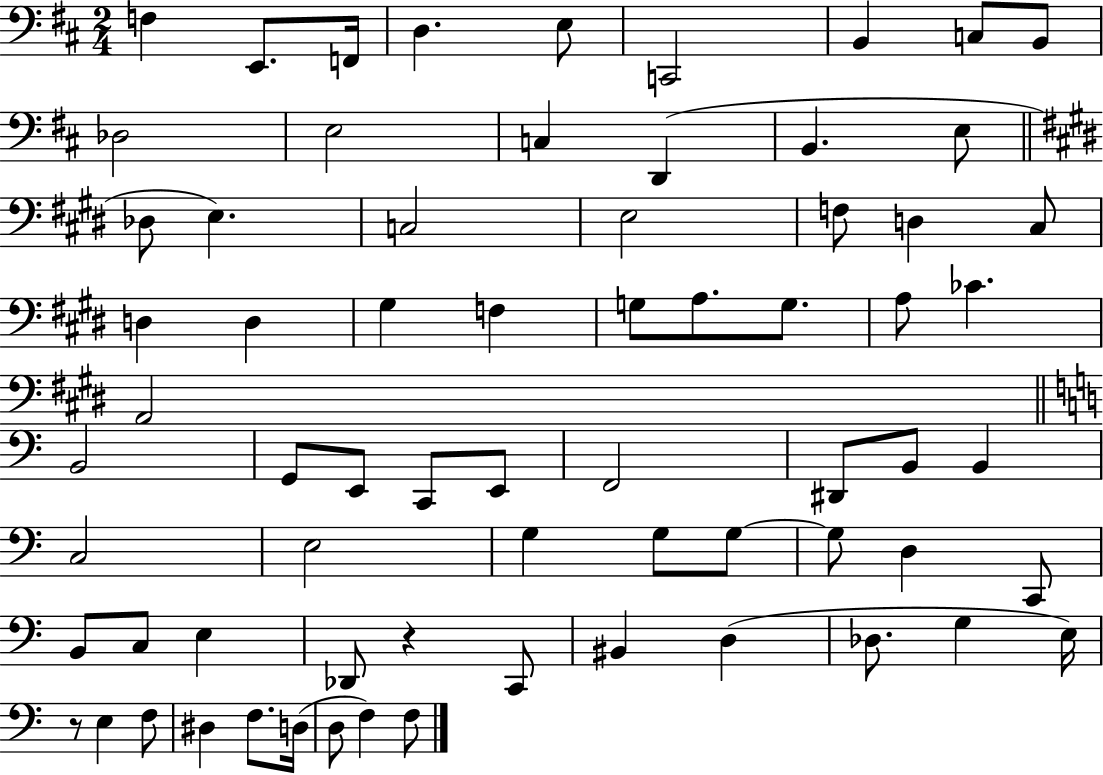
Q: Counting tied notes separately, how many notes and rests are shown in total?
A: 69